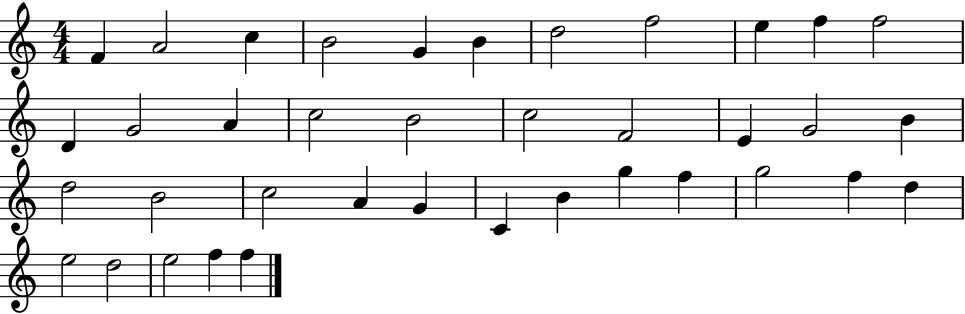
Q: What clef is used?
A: treble